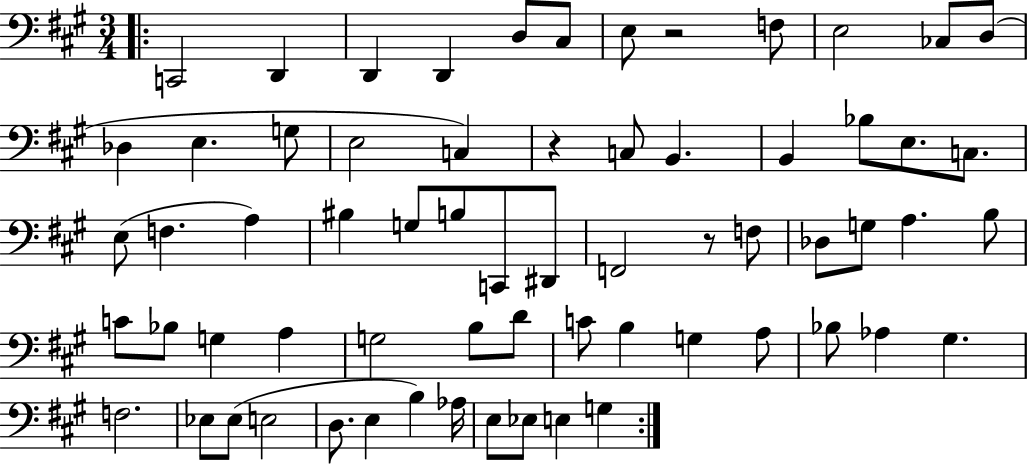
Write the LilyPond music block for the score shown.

{
  \clef bass
  \numericTimeSignature
  \time 3/4
  \key a \major
  \repeat volta 2 { \bar ".|:" c,2 d,4 | d,4 d,4 d8 cis8 | e8 r2 f8 | e2 ces8 d8( | \break des4 e4. g8 | e2 c4) | r4 c8 b,4. | b,4 bes8 e8. c8. | \break e8( f4. a4) | bis4 g8 b8 c,8 dis,8 | f,2 r8 f8 | des8 g8 a4. b8 | \break c'8 bes8 g4 a4 | g2 b8 d'8 | c'8 b4 g4 a8 | bes8 aes4 gis4. | \break f2. | ees8 ees8( e2 | d8. e4 b4) aes16 | e8 ees8 e4 g4 | \break }
}